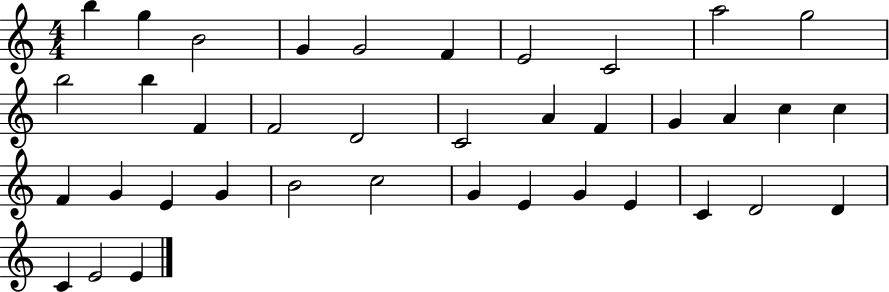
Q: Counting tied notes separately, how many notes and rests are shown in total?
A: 38